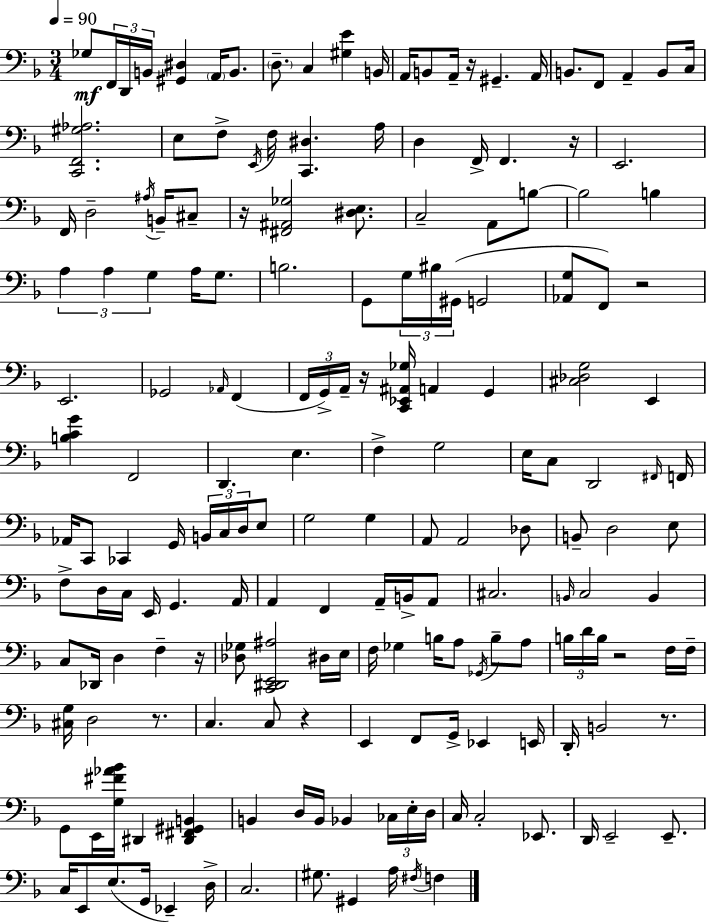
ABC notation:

X:1
T:
M:3/4
L:1/8
Q:1/4=90
K:Dm clef=bass
!mf!_G, (3F,,/2 D,,/2 =B,,/2 [^G,,^D,]2 A,,/2 =B,,3/2 | !tenuto!D,3/2 C,2 [^G,E]2 =B,,/2 | A,,/2 =B,, !tenuto!A,,/2 z/2 !tenuto!^G,,3 A,,/2 | =B,,3/2 F,, !tenuto!A,,2 =B,, C,/2 |
[C,,F,,^G,_A,]6 | E, !accent!F, {/E,,/2} F,/2 [C,,^D,]3 A,/2 | D,2 !accent!F,,/2 F,,3 z/2 | E,,6 |
F,,/2 !tenuto!D,4 {/^A,/2} !tenuto!=B,,/2 !tenuto!^C, | z/2 [^F,,^A,,_G,]4 [^D,E,]3/2 | !tenuto!C,4 A,, =B,- | =B,4 =B,2 |
(3A,2 A,2 G,2 A,/2 G,3/2 | =B,6 | G,, (3G,/2 ^B,/2 (^G,,/2 =G,,4 | [_A,,G,] F,,) z4 |
E,,6 | _G,,4 {_A,,/2} (F,,2 | (3F,,/2 !accent!G,,/2) !tenuto!A,,/2 z/2 [C,,_E,,^A,,_G,]/2 =A,,2 =G,,2 | [^C,_D,G,]4 E,,2 |
[=B,CG]2 F,,4 | D,,3 E,3 | !accent!F,2 G,4 | E,/2 C, D,,4 {^F,,/2} =F,,/2 |
_A,,/2 C,, _C,,2 G,,/2 (3=B,,/2 =C,/2 D,/2 E, | G,4 G,2 | A,, A,,4 _D, | !tenuto!=B,, D,4 E, |
!accent!F, D,/2 C,/2 E,,/2 G,,3 A,,/2 | A,,2 F,,2 !tenuto!A,,/2 !accent!=B,,/2 A,, | ^C,6 | {=B,,/2} C,4 =B,,2 |
C, _D,,/2 =D,2 !tenuto!F,2 z/2 | [_D,_G,] [C,,^D,,E,,^A,]4 ^D,/2 E,/2 | F,/2 _G,2 =B,/2 A, {/_G,,/2} !tenuto!=B, A, | (3=B,/2 D/2 =B,/2 z4 F,/2 !tenuto!F,/2 |
[^C,G,]/2 D,4 z3/2 | C,3 C, z2 | E,,2 F,, !accent!G,,/2 _E,,2 =E,,/2 | .D,,/2 =B,,4 z3/2 |
G,, E,,/2 [G,^F_AB]/2 ^D,,2 [^D,,^F,,^G,,=B,,]2 | =B,,2 D,/2 =B,,/2 _B,,2 (3_C,/2 .E,/2 D,/2 | C,/2 .C,4 _E,,3/2 | D,,/2 !tenuto!E,,4 !tenuto!E,,3/2 |
C,/2 E,, (E,3/2 G,,/2 !tenuto!_E,,2) !accent!D,/2 | C,6 | ^G,3/2 ^G,,2 A,/2 {/^F,/2} =F,2 |]